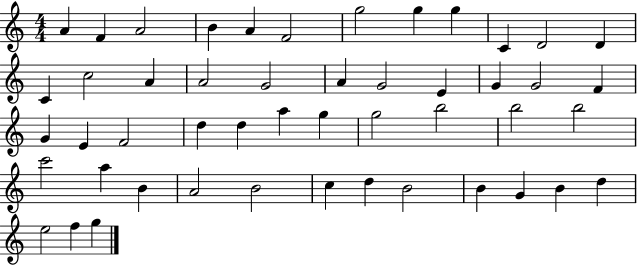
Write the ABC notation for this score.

X:1
T:
M:4/4
L:1/8
K:C
A2 F2 A4 | B2 A2 F4 | g4 g2 g2 | C2 D4 D2 |
C2 c4 A2 | A4 G4 | A2 G4 E2 | G2 G4 F2 |
G2 E2 F4 | d2 d2 a2 g2 | g4 b4 | b4 b4 |
c'4 a2 B2 | A4 B4 | c2 d2 B4 | B2 G2 B2 d2 |
e4 f2 g2 |]